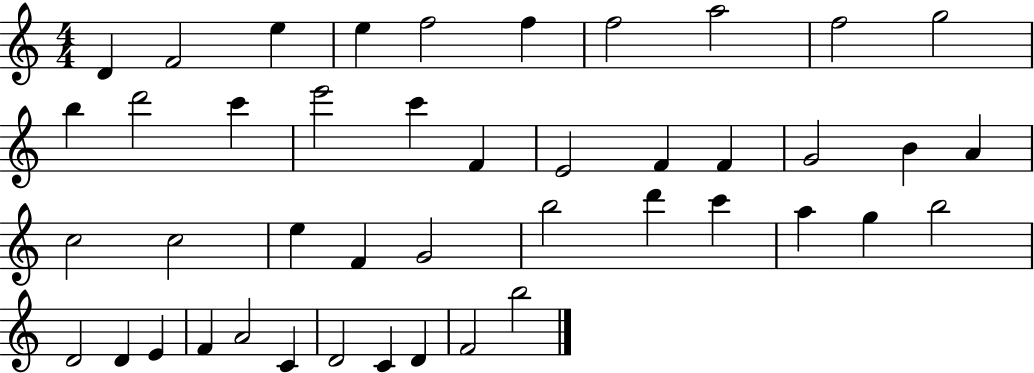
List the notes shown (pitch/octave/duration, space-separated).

D4/q F4/h E5/q E5/q F5/h F5/q F5/h A5/h F5/h G5/h B5/q D6/h C6/q E6/h C6/q F4/q E4/h F4/q F4/q G4/h B4/q A4/q C5/h C5/h E5/q F4/q G4/h B5/h D6/q C6/q A5/q G5/q B5/h D4/h D4/q E4/q F4/q A4/h C4/q D4/h C4/q D4/q F4/h B5/h